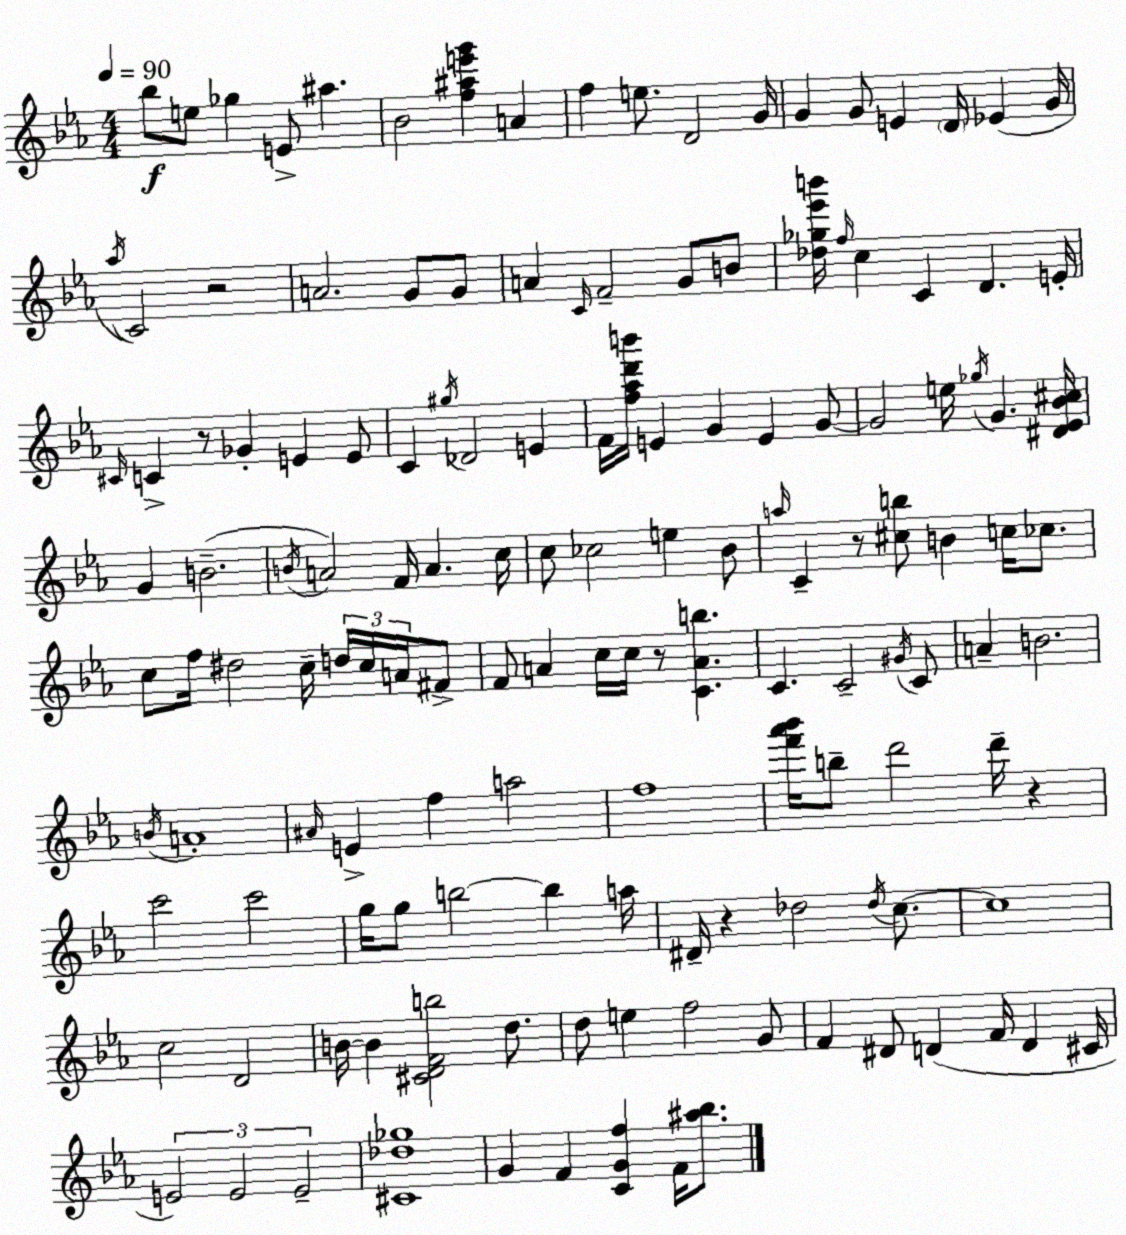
X:1
T:
M:4/4
L:1/8
Q:1/4=90
K:Eb
!f!b =e _g2 !accent!=E ^a3 | B4 [f^a=e'g']2 =A2 | f2 =e3/2 D4 G/2 | G2 G =E2 D/2 (_E2 G/2 |
{/a/2} C4) z4 | =A6 G G | =A2 {C/2} !tenuto!F4 G =B | [_d_ge'=b']/2 {f/2} c2 C2 =D3 .=E/2 |
{^C/2} !accent!=C2 z ._G2 =E2 =E | C2 {/^g/2} _D4 =E2 | F/2 [fad'=b']/2 =E2 G2 =E2 G- | G4 =e/2 {/_g/2} =G3 [^D_EB^c]/2 |
G2 (!tenuto!=B6 | {/=B/2} =A4) F/2 =A3 c/2 | c _c4 =e2 B | {=a/2} !tenuto!C2 z [^c=b] =B2 =c/2 _c3/2 |
c f/2 ^d4 !tenuto!c/2 (3=d/2 c/2 =A/2 !accent!^F | F =A2 c/2 c/2 z [C=A=b]3 | C3 !tenuto!C4 {/^G/2} C | !tenuto!=A2 =B6 |
{/=B/2} .=A8 | {^A/2} !accent!=E2 f2 =a4 | f8 | [f'a'b']/2 !tenuto!=b d'4 !tenuto!d'/2 z2 |
c'4 c'4 | g/2 g =b4- =b2 =a/2 | !tenuto!^D/2 z2 _d4 {/_d/2} c3/2- | c8 |
c4 D4 | =B/2- =B2 [^CDF=b]4 d3/2 | d =e2 f4 G | F2 ^D (=D2 F/2 =D2 ^C/2 |
(3=E4) =E4 !tenuto!=E4 | [^C_d_g]8 | G2 F2 [CGf]2 F/2 [^ab]3/2 |]